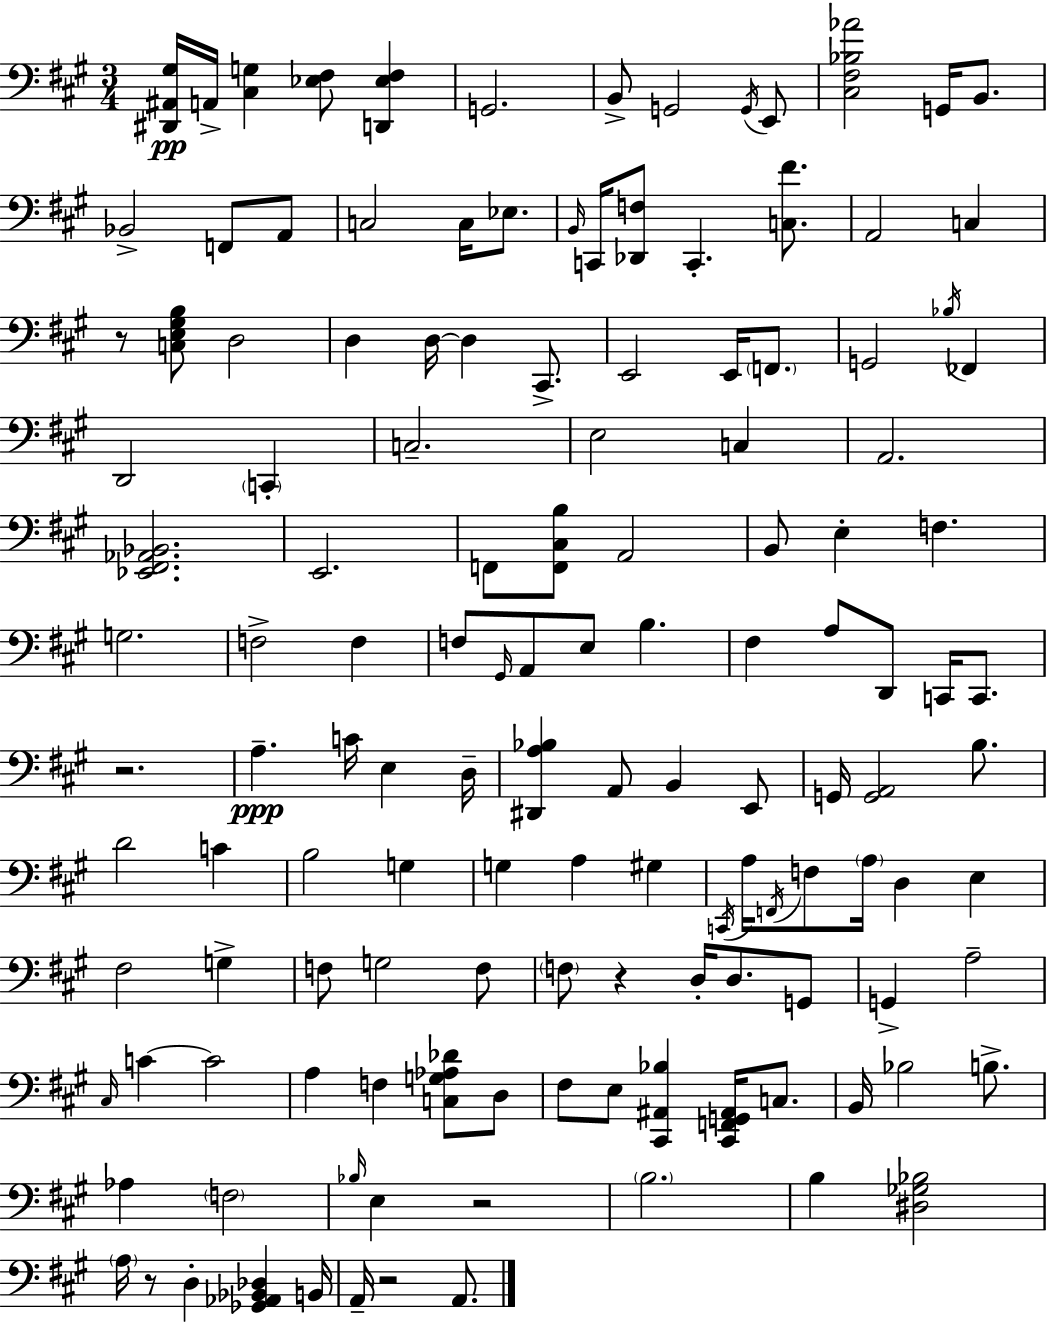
X:1
T:
M:3/4
L:1/8
K:A clef=bass
!pp![^D,,^A,,G,]/2 !accent!=A,,/2 [C,=G,]2 [_E,F,] [=D,,_E,F,]2 | =G,,6 | !accent!B,, =G,,4 {/=G,,/2} E,, | [C,F,_B,_A]4 =G,,/2 =B,,3/2 |
!accent!_B,,4 =F,, A,, | =C,4 =C,/2 _E,3/2 | {B,,/2} =C,,/2 [_D,,=F,] .=C,,3 [=C,^F]3/2 | A,,4 =C,2 |
z [=C,E,G,B,] D,4 | D,2 D,/2- D,2 !accent!C,,3/2 | E,,4 E,,/2 =F,,3/2 | =G,,4 {/_B,/2} _F,,2 |
D,,4 .=C,,2 | !tenuto!=C,6 | E,4 =C,2 | A,,6 |
[_E,,F,,_A,,_B,,]6 | E,,6 | =F,, [=F,,C,B,] A,,4 | B,, .E,2 =F,3 |
=G,6 | !accent!=F,4 =F,2 | =F, {G,,/2} A,, E, B,3 | F,2 A, D,, =C,,/2 =C,,3/2 |
z6 | !ppp!!tenuto!A,3 =C/2 E,2 !tenuto!D,/2 | [^D,,A,_B,]2 A,, =B,,2 E,, | =G,,/2 [=G,,A,,]4 B,3/2 |
D4 =C2 | B,4 =G,2 | =G,2 A,2 ^G,2 | {/=C,,/2} A,/2 {/=F,,/2} =F, A,/2 D,2 E,2 |
F,4 !accent!=G,2 | =F, =G,4 =F, | =F, z2 .D,/2 D,3/2 =G,, | !accent!=G,,2 !tenuto!A,4 |
{C,/2} =C2- =C4 | A,2 =F,2 [=C,=G,_A,_D] =D, | F, E, [C,,^A,,_B,]2 [C,,=F,,=G,,^A,,]/2 =C,3/2 | B,,/2 _B,4 !accent!=B,3/2 |
_A,2 =F,4 | {_B,/2} E,2 z4 | B,6 | B,2 [^D,_G,_B,]4 |
A,/2 z .D,2 [_G,,_A,,_B,,_D,]2 =B,,/2 | !tenuto!A,,/2 z4 A,,3/2 |]